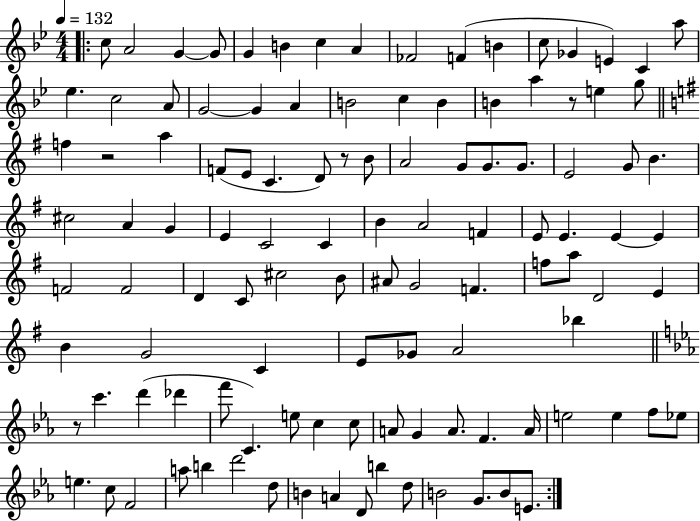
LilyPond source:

{
  \clef treble
  \numericTimeSignature
  \time 4/4
  \key bes \major
  \tempo 4 = 132
  \repeat volta 2 { \bar ".|:" c''8 a'2 g'4~ g'8 | g'4 b'4 c''4 a'4 | fes'2 f'4( b'4 | c''8 ges'4 e'4) c'4 a''8 | \break ees''4. c''2 a'8 | g'2~ g'4 a'4 | b'2 c''4 b'4 | b'4 a''4 r8 e''4 g''8 | \break \bar "||" \break \key e \minor f''4 r2 a''4 | f'8( e'8 c'4. d'8) r8 b'8 | a'2 g'8 g'8. g'8. | e'2 g'8 b'4. | \break cis''2 a'4 g'4 | e'4 c'2 c'4 | b'4 a'2 f'4 | e'8 e'4. e'4~ e'4 | \break f'2 f'2 | d'4 c'8 cis''2 b'8 | ais'8 g'2 f'4. | f''8 a''8 d'2 e'4 | \break b'4 g'2 c'4 | e'8 ges'8 a'2 bes''4 | \bar "||" \break \key c \minor r8 c'''4. d'''4( des'''4 | f'''8 c'4.) e''8 c''4 c''8 | a'8 g'4 a'8. f'4. a'16 | e''2 e''4 f''8 ees''8 | \break e''4. c''8 f'2 | a''8 b''4 d'''2 d''8 | b'4 a'4 d'8 b''4 d''8 | b'2 g'8. b'8 e'8. | \break }
}